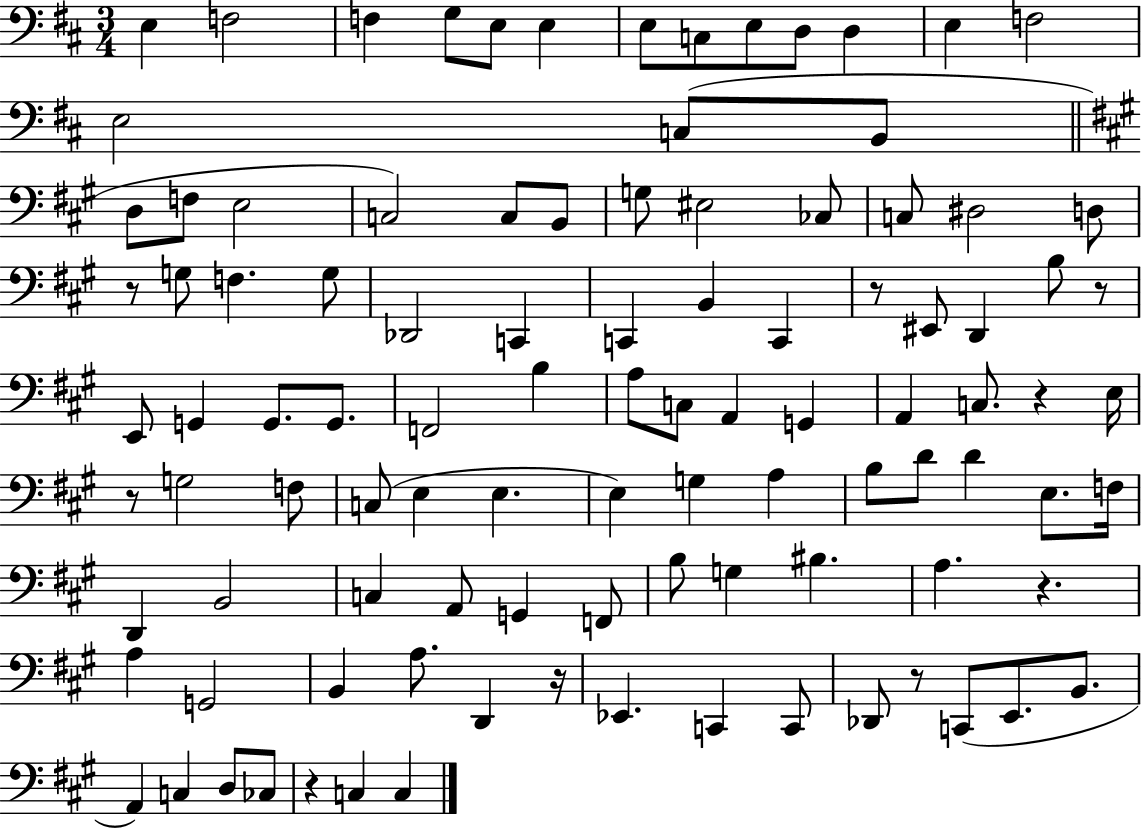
X:1
T:
M:3/4
L:1/8
K:D clef=bass
E,2 =F,4 | =F,2 G, E, E,2 | E, =C, E, D, D,2 | E,2 =F,4 |
E,4 (=C, B,, ||
K:A clef=bass
D, =F, E,4 | =C,4) =C, B,, | =G, ^E,4 _C, | =C, ^D,4 =D, |
z =G, =F,3 =G, | _D,,4 =C,,2 | =C,,2 B,,2 =C,,2 | z ^E,, D,,2 B, z |
E,, =G,,2 =G,,3/2 =G,,3/2 | =F,,4 B,2 | A, =C, A,,2 =G,,2 | A,,2 =C,3/2 z2 E,/2 |
z =G,4 =F, | (=C, E,2 E,3 | E,2) =G,2 A,2 | B, D D2 E,3/2 =F,/2 |
D,,2 B,,4 | =C,2 A,, =G,,2 =F,, | B, =G,2 ^B,3 | A,3 z3 |
A,2 =G,,4 | B,,2 A,3/2 D,,2 z/2 | _E,,3 =C,,2 =C,, | _D,, z (=C,, E,,3/2 B,,3/2 |
A,,2) =C,2 D, _C, | z2 =C,2 =C,2 |]